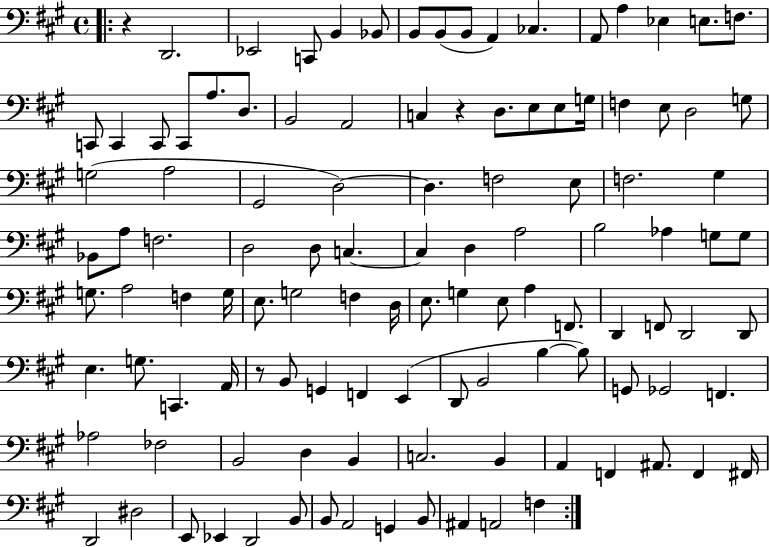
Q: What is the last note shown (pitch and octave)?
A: F3